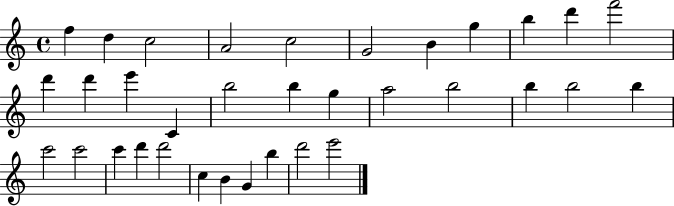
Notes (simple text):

F5/q D5/q C5/h A4/h C5/h G4/h B4/q G5/q B5/q D6/q F6/h D6/q D6/q E6/q C4/q B5/h B5/q G5/q A5/h B5/h B5/q B5/h B5/q C6/h C6/h C6/q D6/q D6/h C5/q B4/q G4/q B5/q D6/h E6/h